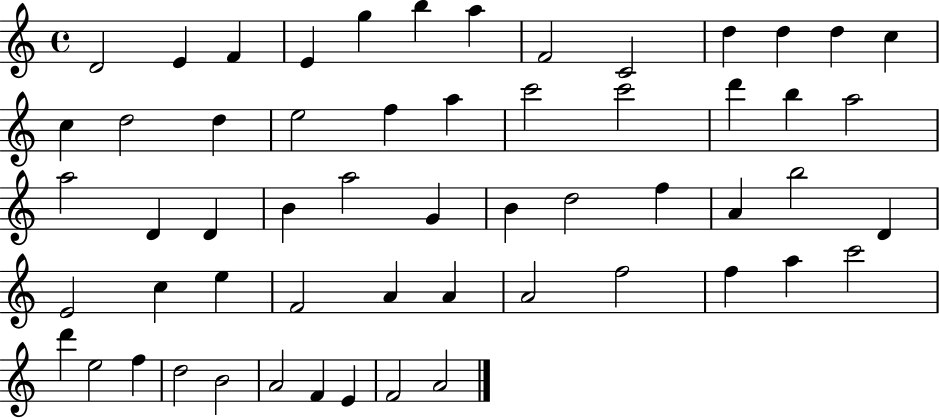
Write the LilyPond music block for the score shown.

{
  \clef treble
  \time 4/4
  \defaultTimeSignature
  \key c \major
  d'2 e'4 f'4 | e'4 g''4 b''4 a''4 | f'2 c'2 | d''4 d''4 d''4 c''4 | \break c''4 d''2 d''4 | e''2 f''4 a''4 | c'''2 c'''2 | d'''4 b''4 a''2 | \break a''2 d'4 d'4 | b'4 a''2 g'4 | b'4 d''2 f''4 | a'4 b''2 d'4 | \break e'2 c''4 e''4 | f'2 a'4 a'4 | a'2 f''2 | f''4 a''4 c'''2 | \break d'''4 e''2 f''4 | d''2 b'2 | a'2 f'4 e'4 | f'2 a'2 | \break \bar "|."
}